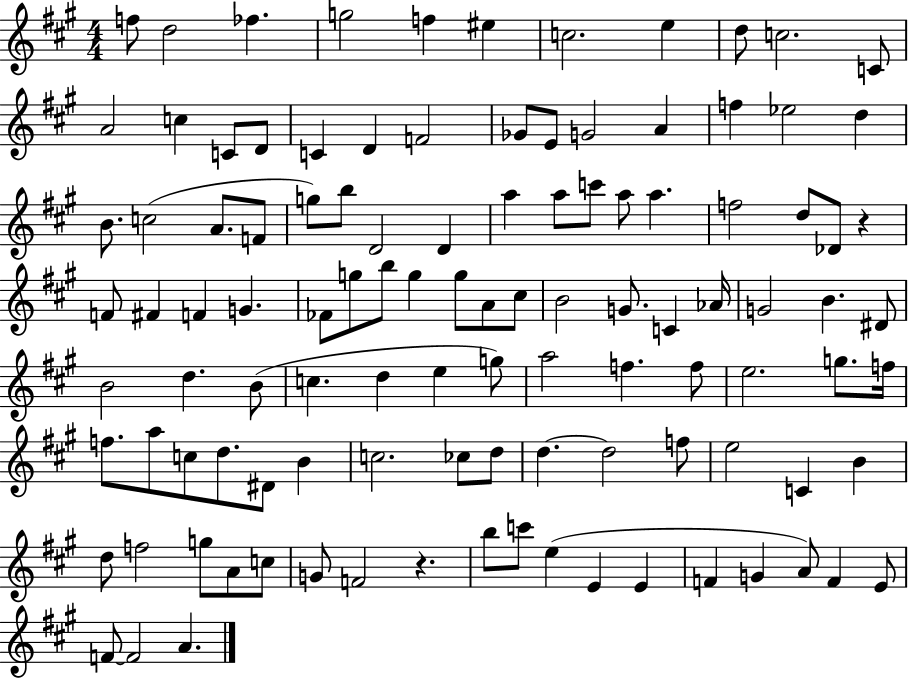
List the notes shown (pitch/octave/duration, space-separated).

F5/e D5/h Fb5/q. G5/h F5/q E#5/q C5/h. E5/q D5/e C5/h. C4/e A4/h C5/q C4/e D4/e C4/q D4/q F4/h Gb4/e E4/e G4/h A4/q F5/q Eb5/h D5/q B4/e. C5/h A4/e. F4/e G5/e B5/e D4/h D4/q A5/q A5/e C6/e A5/e A5/q. F5/h D5/e Db4/e R/q F4/e F#4/q F4/q G4/q. Fb4/e G5/e B5/e G5/q G5/e A4/e C#5/e B4/h G4/e. C4/q Ab4/s G4/h B4/q. D#4/e B4/h D5/q. B4/e C5/q. D5/q E5/q G5/e A5/h F5/q. F5/e E5/h. G5/e. F5/s F5/e. A5/e C5/e D5/e. D#4/e B4/q C5/h. Cb5/e D5/e D5/q. D5/h F5/e E5/h C4/q B4/q D5/e F5/h G5/e A4/e C5/e G4/e F4/h R/q. B5/e C6/e E5/q E4/q E4/q F4/q G4/q A4/e F4/q E4/e F4/e F4/h A4/q.